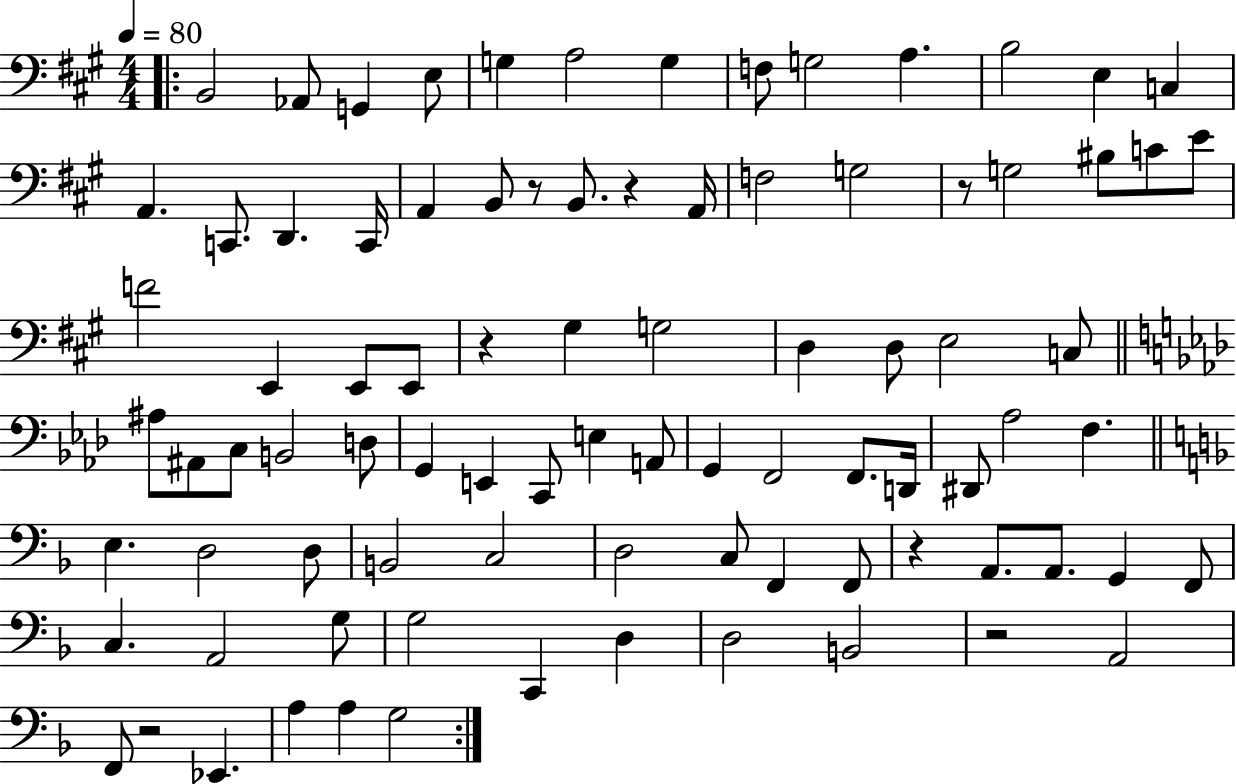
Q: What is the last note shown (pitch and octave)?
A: G3